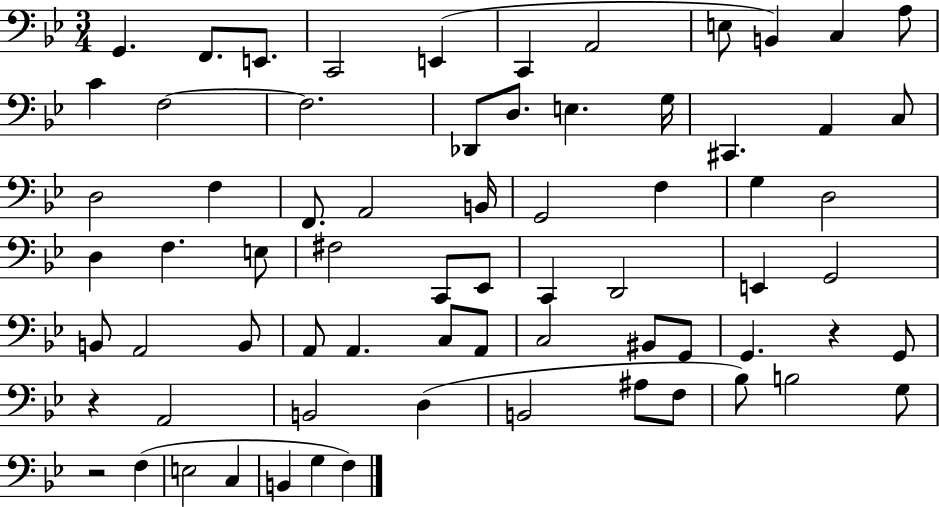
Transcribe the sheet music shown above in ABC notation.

X:1
T:
M:3/4
L:1/8
K:Bb clef=bass
G,,3 F,,3/2 =E,,3/2 | C,,4 (=E,,2 | C,,2 A,,4 | =E, =B,,2) C,2 A, |
C2 F,4- | F,6 | _D,, =D,3/2 =E,3 G,/2 | ^C,,3 A,,2 =C, |
D,4 F,2 | F,,3/2 A,,4 =B,,/2 | G,,4 F,2 | G,2 D,4 |
D,2 F,3 =E, | ^F,4 C,, E,, | C,,2 D,,4 | =E,,2 G,,4 |
=B,, A,,4 =B,, | A,, A,,3 C, A,, | C,4 ^B,, G,, | G,,3 z2 G,, |
z2 A,,4 | =B,,4 (D,2 | =B,,4 ^A, F, | B,) =B,4 G, |
z4 (F,2 | =E,4 C,2 | =B,,2 G,2 F,2) |]